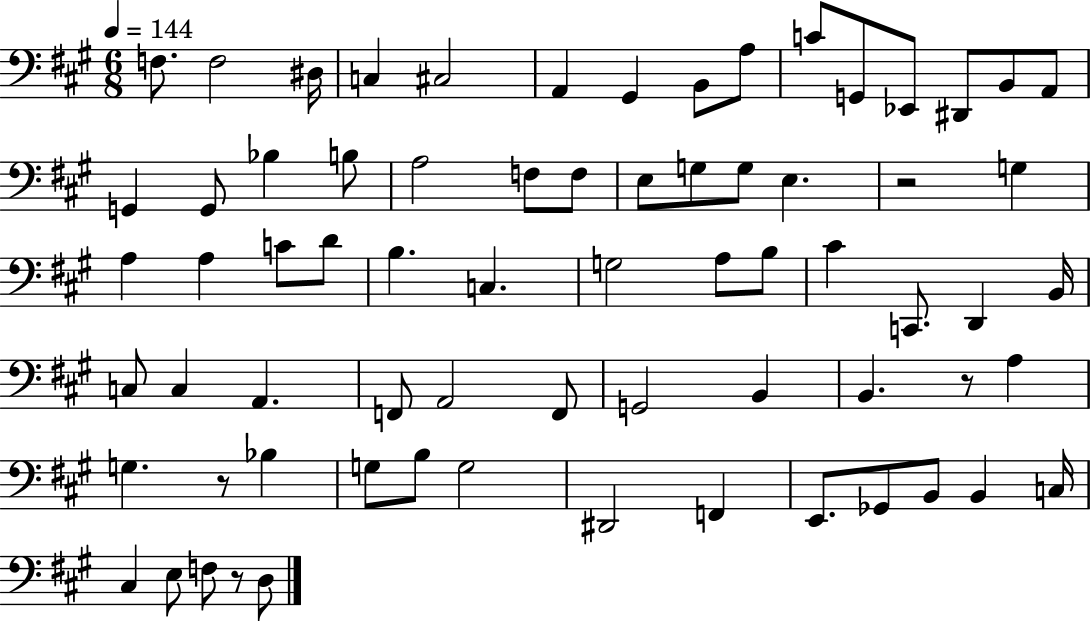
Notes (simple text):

F3/e. F3/h D#3/s C3/q C#3/h A2/q G#2/q B2/e A3/e C4/e G2/e Eb2/e D#2/e B2/e A2/e G2/q G2/e Bb3/q B3/e A3/h F3/e F3/e E3/e G3/e G3/e E3/q. R/h G3/q A3/q A3/q C4/e D4/e B3/q. C3/q. G3/h A3/e B3/e C#4/q C2/e. D2/q B2/s C3/e C3/q A2/q. F2/e A2/h F2/e G2/h B2/q B2/q. R/e A3/q G3/q. R/e Bb3/q G3/e B3/e G3/h D#2/h F2/q E2/e. Gb2/e B2/e B2/q C3/s C#3/q E3/e F3/e R/e D3/e